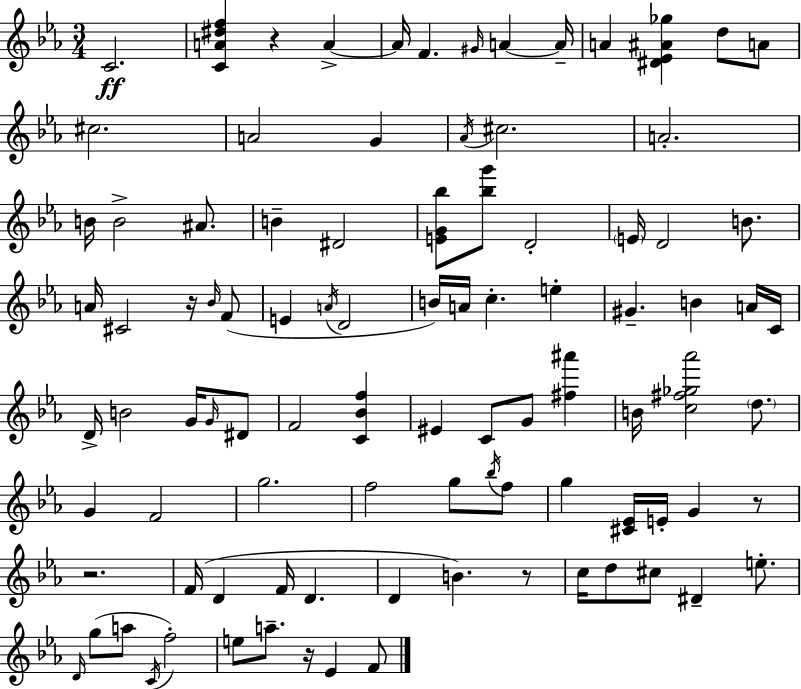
C4/h. [C4,A4,D#5,F5]/q R/q A4/q A4/s F4/q. {G#4/s} A4/q A4/s A4/q [D#4,Eb4,A#4,Gb5]/q D5/e A4/e C#5/h. A4/h G4/q {Ab4/s} C#5/h. A4/h. B4/s B4/h A#4/e. B4/q D#4/h [E4,G4,Bb5]/e [Bb5,G6]/e D4/h E4/s D4/h B4/e. A4/s C#4/h R/s {Bb4/s} F4/e E4/q {A4/s} D4/h B4/s A4/s C5/q. E5/q G#4/q. B4/q A4/s C4/s D4/s B4/h G4/s {G4/s} D#4/e F4/h [C4,Bb4,F5]/q E#4/q C4/e G4/e [F#5,A#6]/q B4/s [C5,F#5,Gb5,Ab6]/h D5/e. G4/q F4/h G5/h. F5/h G5/e {Bb5/s} F5/e G5/q [C#4,Eb4]/s E4/s G4/q R/e R/h. F4/s D4/q F4/s D4/q. D4/q B4/q. R/e C5/s D5/e C#5/e D#4/q E5/e. {D4/s} G5/e A5/e {C4/s} F5/h E5/e A5/e. R/s Eb4/q F4/e